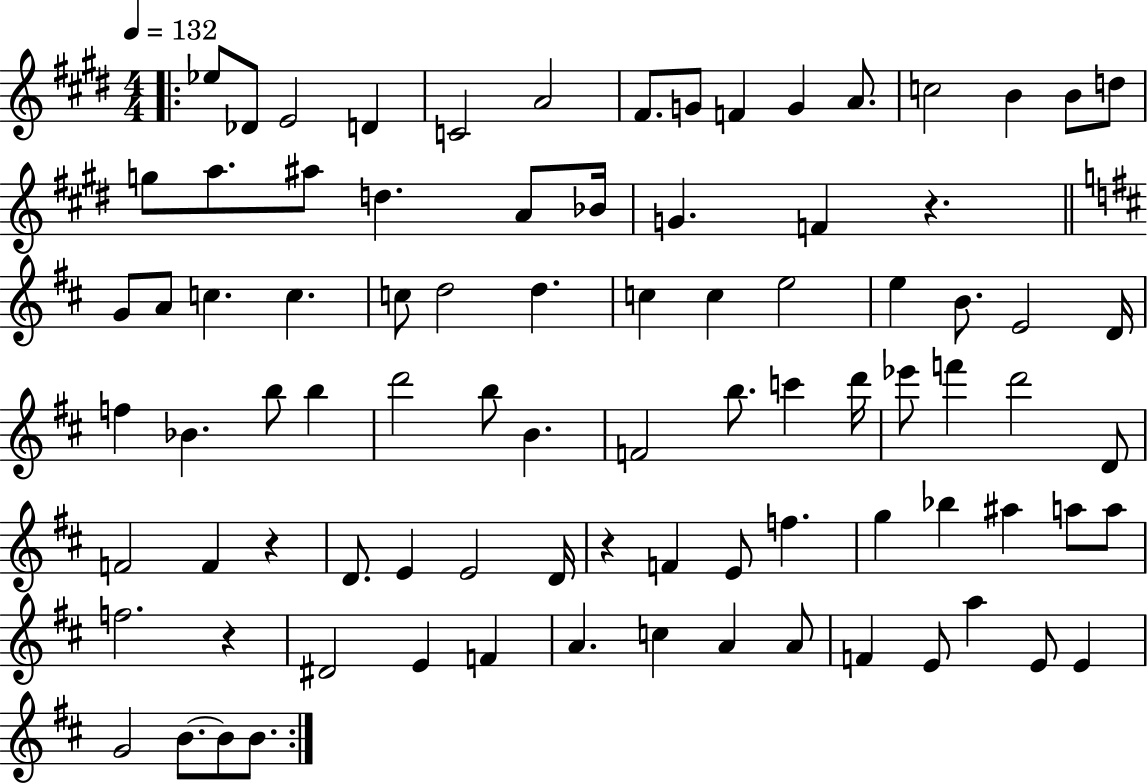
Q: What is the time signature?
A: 4/4